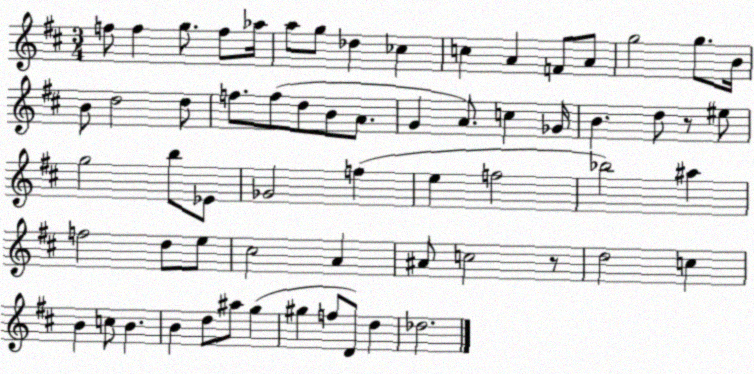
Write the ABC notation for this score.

X:1
T:
M:3/4
L:1/8
K:D
=f =f2 g3/2 =f _a/2 | a g _d2 _c2 | =c2 A2 =F A | g4 g3/2 B/2 |
B d4 d | =f3/2 (=f d B A3/2 | G2 A3/2) =c2 _G/2 | B3 d z ^e |
g4 b _E | _G4 (=f2 | e2 =f4 | _b4) ^a2 |
=f4 d e | c4 A2 | ^A =c4 z | d4 =c2 |
B2 =c B3 | B2 d ^a (g2 | ^g2 =f D) d2 | _d6 |]